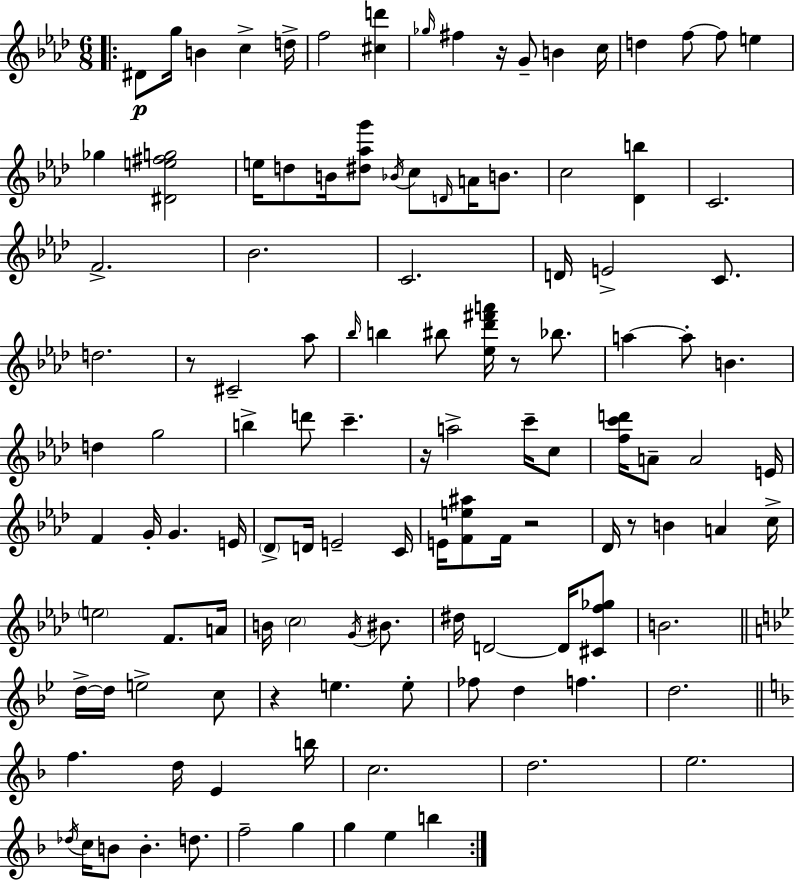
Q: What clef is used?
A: treble